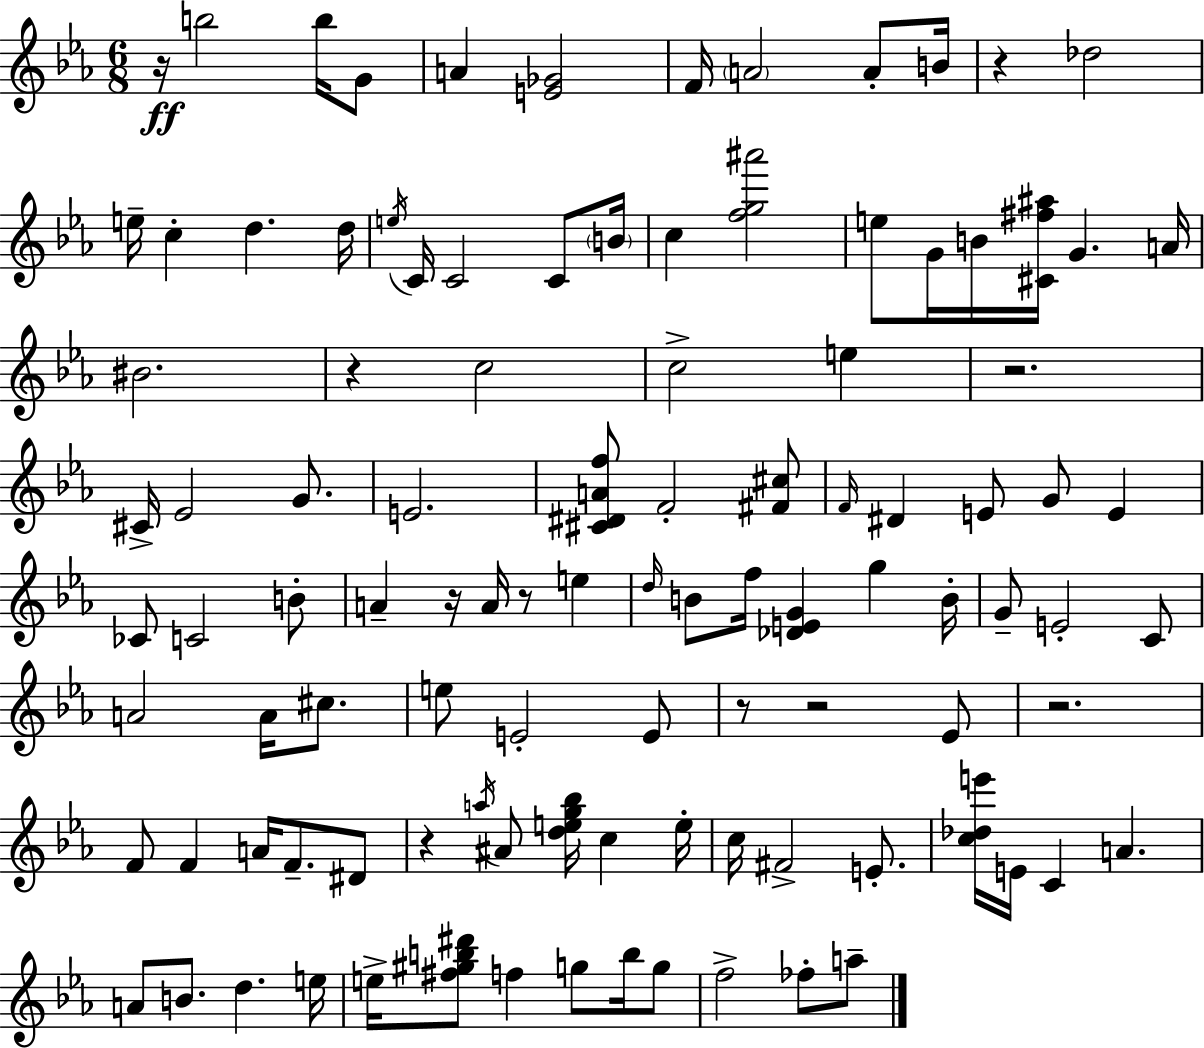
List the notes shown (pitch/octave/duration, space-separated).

R/s B5/h B5/s G4/e A4/q [E4,Gb4]/h F4/s A4/h A4/e B4/s R/q Db5/h E5/s C5/q D5/q. D5/s {E5/s} C4/s C4/h C4/e B4/s C5/q [F5,G5,A#6]/h E5/e G4/s B4/s [C#4,F#5,A#5]/s G4/q. A4/s B#4/h. R/q C5/h C5/h E5/q R/h. C#4/s Eb4/h G4/e. E4/h. [C#4,D#4,A4,F5]/e F4/h [F#4,C#5]/e {F4/s} D#4/q E4/e G4/e E4/q Cb4/e C4/h B4/e A4/q R/s A4/s R/e E5/q {D5/s} B4/e F5/s [Db4,E4,G4]/q G5/q B4/s G4/e E4/h C4/e A4/h A4/s C#5/e. E5/e E4/h E4/e R/e R/h Eb4/e R/h. F4/e F4/q A4/s F4/e. D#4/e R/q {A5/s} A#4/e [D5,E5,G5,Bb5]/s C5/q E5/s C5/s F#4/h E4/e. [C5,Db5,E6]/s E4/s C4/q A4/q. A4/e B4/e. D5/q. E5/s E5/s [F#5,G#5,B5,D#6]/e F5/q G5/e B5/s G5/e F5/h Fb5/e A5/e